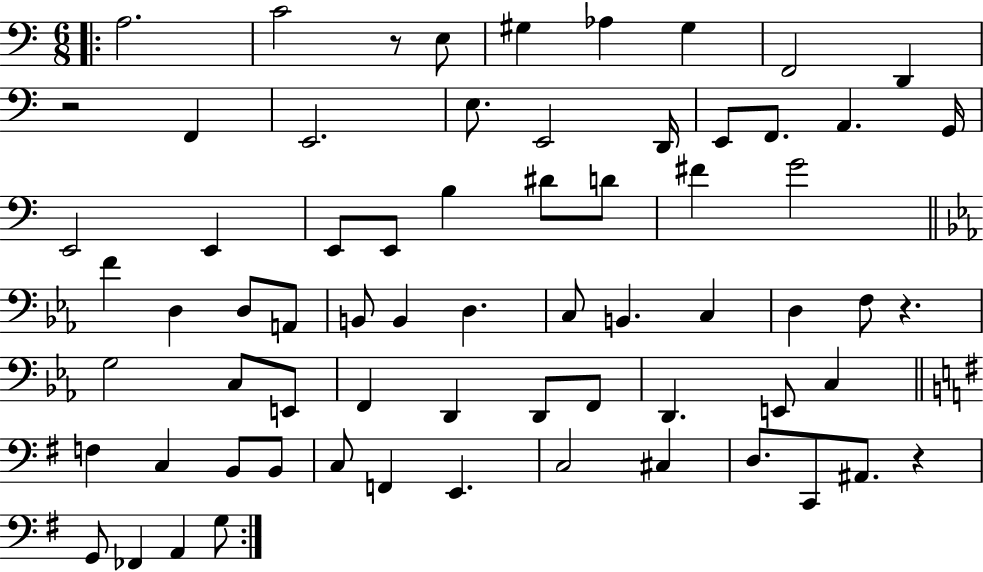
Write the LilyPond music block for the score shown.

{
  \clef bass
  \numericTimeSignature
  \time 6/8
  \key c \major
  \repeat volta 2 { \bar ".|:" a2. | c'2 r8 e8 | gis4 aes4 gis4 | f,2 d,4 | \break r2 f,4 | e,2. | e8. e,2 d,16 | e,8 f,8. a,4. g,16 | \break e,2 e,4 | e,8 e,8 b4 dis'8 d'8 | fis'4 g'2 | \bar "||" \break \key ees \major f'4 d4 d8 a,8 | b,8 b,4 d4. | c8 b,4. c4 | d4 f8 r4. | \break g2 c8 e,8 | f,4 d,4 d,8 f,8 | d,4. e,8 c4 | \bar "||" \break \key g \major f4 c4 b,8 b,8 | c8 f,4 e,4. | c2 cis4 | d8. c,8 ais,8. r4 | \break g,8 fes,4 a,4 g8 | }
}